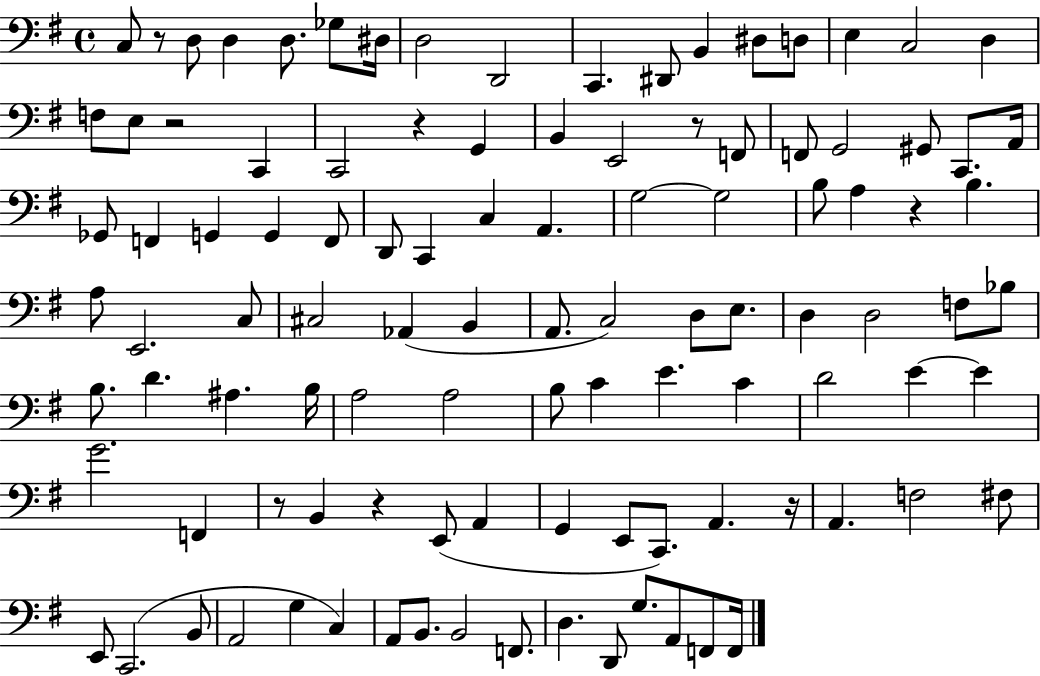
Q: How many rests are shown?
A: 8